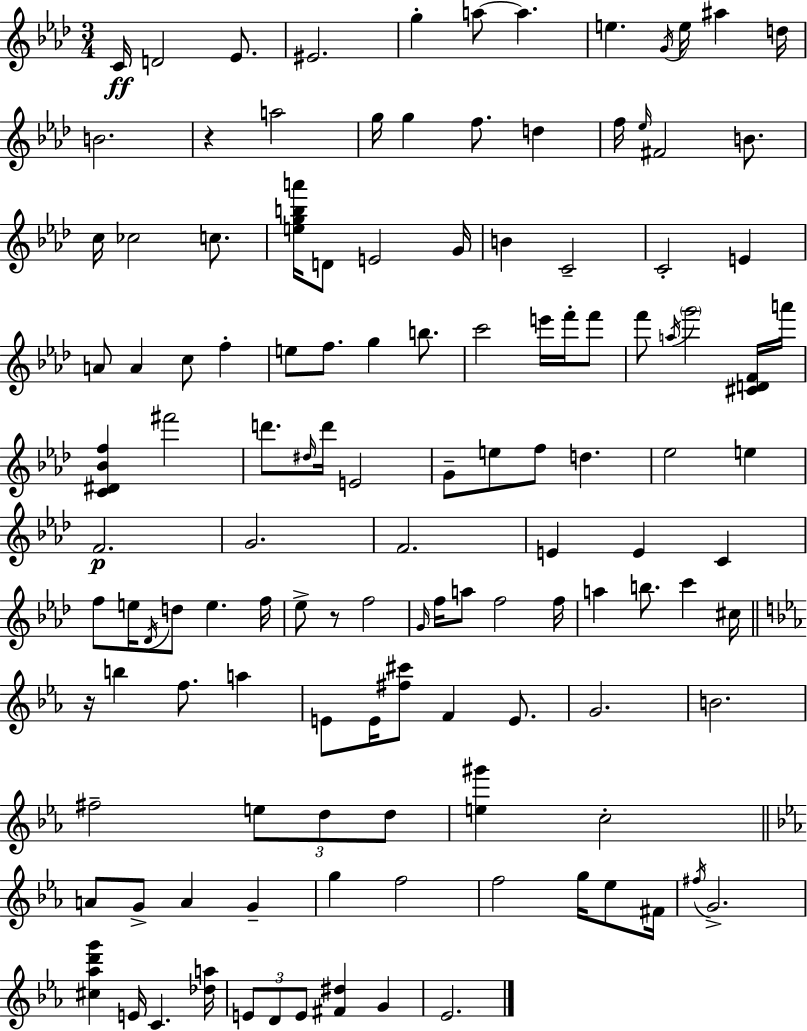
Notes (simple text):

C4/s D4/h Eb4/e. E#4/h. G5/q A5/e A5/q. E5/q. {G4/s} E5/s A#5/q D5/s B4/h. R/q A5/h G5/s G5/q F5/e. D5/q F5/s {Eb5/s} F#4/h B4/e. C5/s Cb5/h C5/e. [E5,G5,B5,A6]/s D4/e E4/h G4/s B4/q C4/h C4/h E4/q A4/e A4/q C5/e F5/q E5/e F5/e. G5/q B5/e. C6/h E6/s F6/s F6/e F6/e {A5/s} G6/h [C#4,D4,F4]/s A6/s [C4,D#4,Bb4,F5]/q F#6/h D6/e. {D#5/s} D6/s E4/h G4/e E5/e F5/e D5/q. Eb5/h E5/q F4/h. G4/h. F4/h. E4/q E4/q C4/q F5/e E5/s {Db4/s} D5/e E5/q. F5/s Eb5/e R/e F5/h {G4/s} F5/s A5/e F5/h F5/s A5/q B5/e. C6/q C#5/s R/s B5/q F5/e. A5/q E4/e E4/s [F#5,C#6]/e F4/q E4/e. G4/h. B4/h. F#5/h 3(E5/e D5/e D5/e) [E5,G#6]/q C5/h A4/e G4/e A4/q G4/q G5/q F5/h F5/h G5/s Eb5/e F#4/s {F#5/s} G4/h. [C#5,Ab5,D6,G6]/q E4/s C4/q. [Db5,A5]/s 3(E4/e D4/e E4/e) [F#4,D#5]/q G4/q Eb4/h.